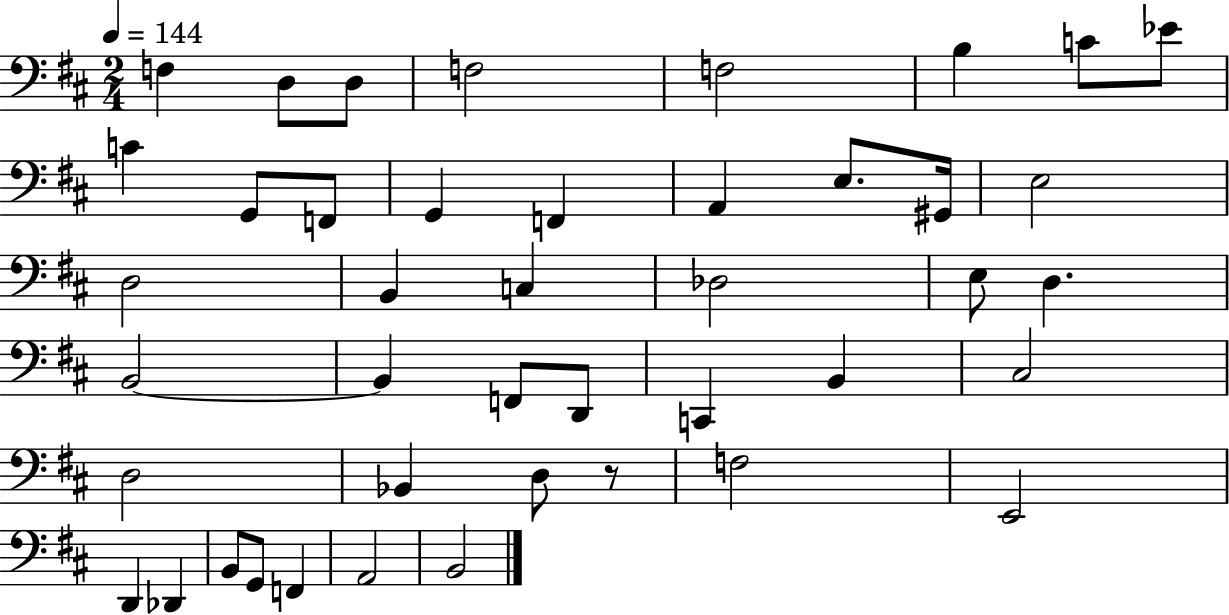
F3/q D3/e D3/e F3/h F3/h B3/q C4/e Eb4/e C4/q G2/e F2/e G2/q F2/q A2/q E3/e. G#2/s E3/h D3/h B2/q C3/q Db3/h E3/e D3/q. B2/h B2/q F2/e D2/e C2/q B2/q C#3/h D3/h Bb2/q D3/e R/e F3/h E2/h D2/q Db2/q B2/e G2/e F2/q A2/h B2/h